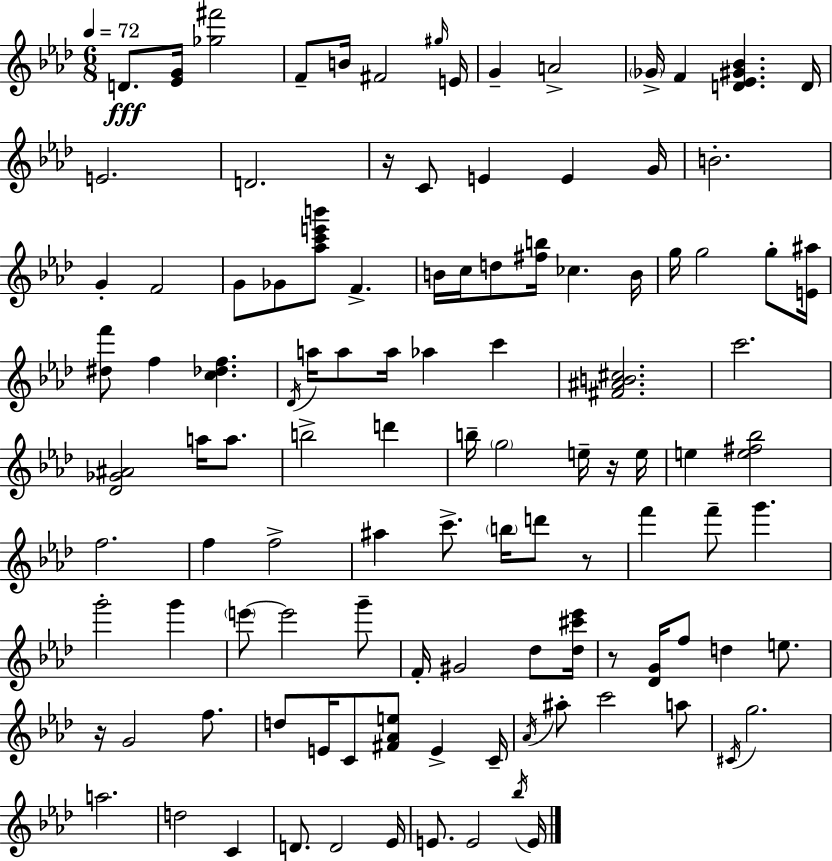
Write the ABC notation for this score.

X:1
T:
M:6/8
L:1/8
Q:1/4=72
K:Fm
!fff!=D3/2 [EG]/2 [_g^f']4 | !tenuto!F =B/2 ^F4 {^g/2} =E/2 | !tenuto!G2 !accent!=A4 | !accent!_G/2 F2 [=DE^GB]3 =D/2 |
=E6 | =D6 | z/2 C =E2 =E2 G/2 | .=B6 |
.G2 F4 | G _G [ac'=e'=b'] !accent!F3 | =B/2 c/2 =d [^f=b]/2 _c3 =B/2 | g/2 g4 .g [=E^a]/2 |
[^df'] f2 [c_df]3 | {/D/2} =a/2 =a =a/2 _a2 c'2 | [^F^A=B^c]6 | c'6 |
[D_G^A]4 =a/2 =a3/2 | !accent!=b4 =d'2 | !tenuto!=b/2 g4 !tenuto!=e/2 z/2 =e/2 | =e2 [=e^fb]4 |
f6 | f2 !accent!f4 | ^a2 !accent!c'3/2 =b/2 =d' z | f'2 !tenuto!f' g'3 |
.g'4 g'2 | =e'- =e'4 !tenuto!g' | .F/2 ^G4 d [d^c'e']/2 | z [DG]/2 f =d2 =e3/2 |
z/2 G4 f3/2 | =d =E/2 C [^FA=e] !accent!=E2 !tenuto!C/2 | {/A/2} .^a c'4 =a | {/^C/2} g6 |
=a6 | =d4 C2 | =D3/2 =D4 E/2 | =E3/2 =E4 {/b/2} =E/2 |]